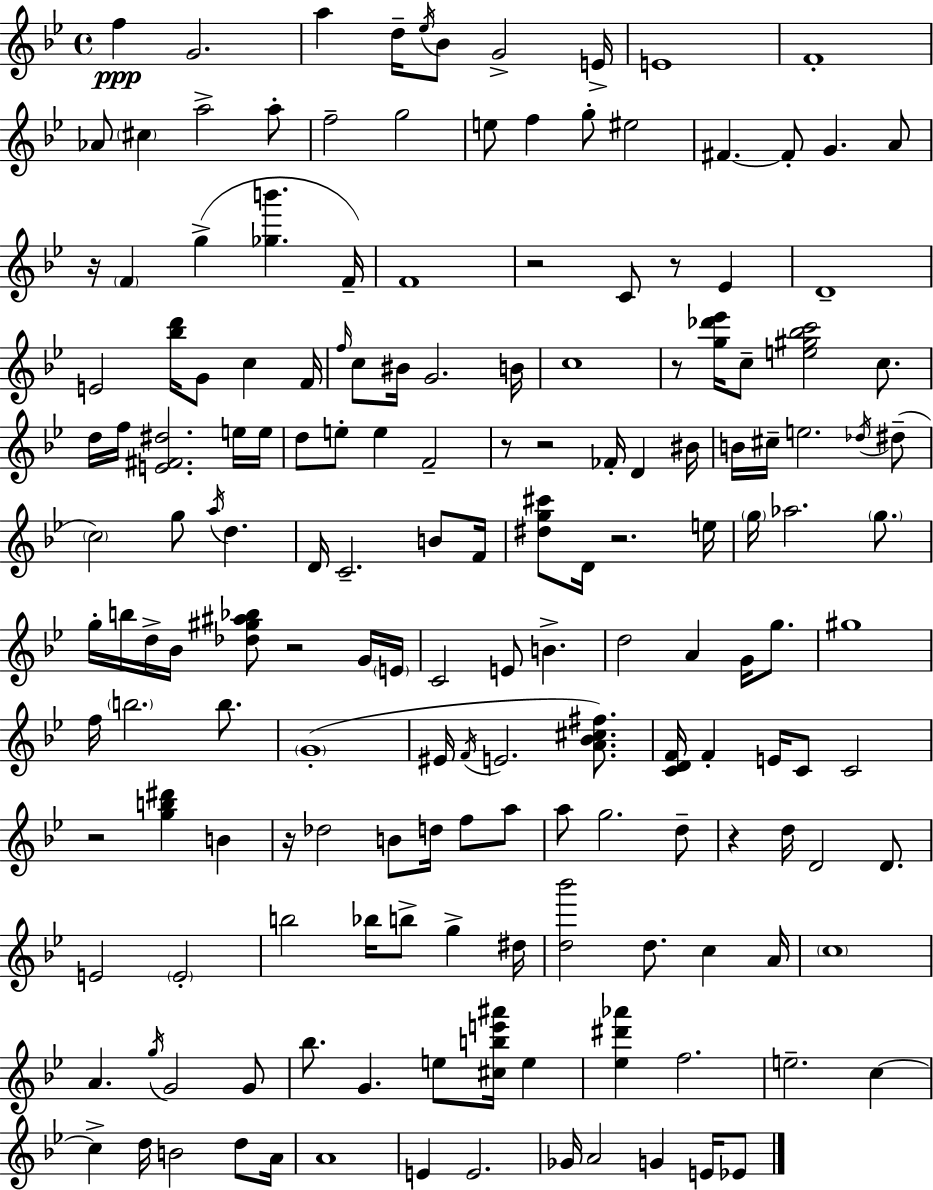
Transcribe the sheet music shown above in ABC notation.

X:1
T:
M:C
L:1/8
K:Bb
!ppp!f2 G6 | a2 !tenuto!d/2 {/e/2} B !accent!G4 !accent!=E/2 | =E8 | .F8 |
_A ^c2 !accent!=a4 .=a | !tenuto!f4 g4 | =e f2 .g ^e4 | ^F3- .^F G3 A |
z/2 F2 (!accent!g2 [_g=b']3 !tenuto!F/2) | F8 | z4 C z E2 | !tenuto!D8 |
=E4 [bd']/2 G c2 F/2 | {f/2} c ^B/2 G6 =B/2 | c8 | z [g_d'e']/2 !tenuto!c [=e^gbc']4 c3/2 |
d/2 f/2 [=E^F^d]6 =e/2 =e/2 | d .=e =e2 !tenuto!F4 | z z4 ._F/2 D2 ^B/2 | =B/2 !tenuto!^c/2 =e6 {/_d/2} (!tenuto!^d |
c4) g {/a/2} d3 | D/2 !tenuto!C6 =B F/2 | [^dg^c'] =D/2 z6 =e/2 | g/2 _a6 g3/2 |
.g/2 =b/2 !accent!d/2 _B/2 [_d^g^a_b] z4 =G/2 =E/2 | C4 =E !accent!=B3 | d4 A2 G/2 g3/2 | ^g8 |
f/2 =b6 =b3/2 | (.G8 | ^E/2 {/F/2} =E6 [AB^c^f]3/2) | [CDF]/2 .F2 =E/2 C C4 |
z4 [g=b^d']2 =B2 | z/2 _d4 =B =d/2 f a | a g6 !tenuto!d | z2 d/2 D4 D3/2 |
=E4 .=E4 | =b4 _b/2 !accent!=b !accent!g2 ^d/2 | [db']4 d3/2 c2 A/2 | c8 |
A3 {/g/2} G4 G | b3/2 G3 =e [^c=b=e'^a']/2 =e2 | [e^d'_a']2 f6 | !tenuto!=e6 c2- |
!accent!c2 d/2 =B4 d A/2 | A8 | =E2 =E6 | _G/2 A4 =G2 =E/2 _E |]